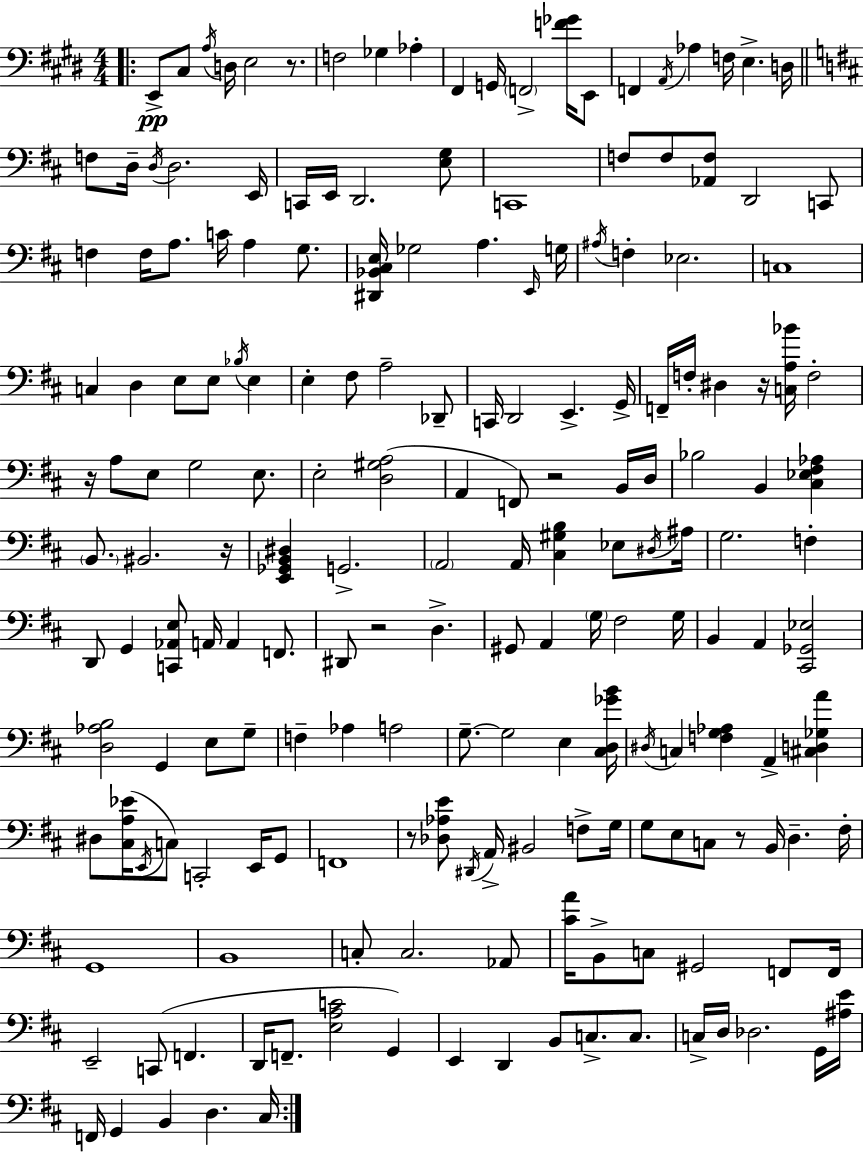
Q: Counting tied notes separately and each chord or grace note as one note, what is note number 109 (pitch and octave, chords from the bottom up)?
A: [C#2,Gb2,Eb3]